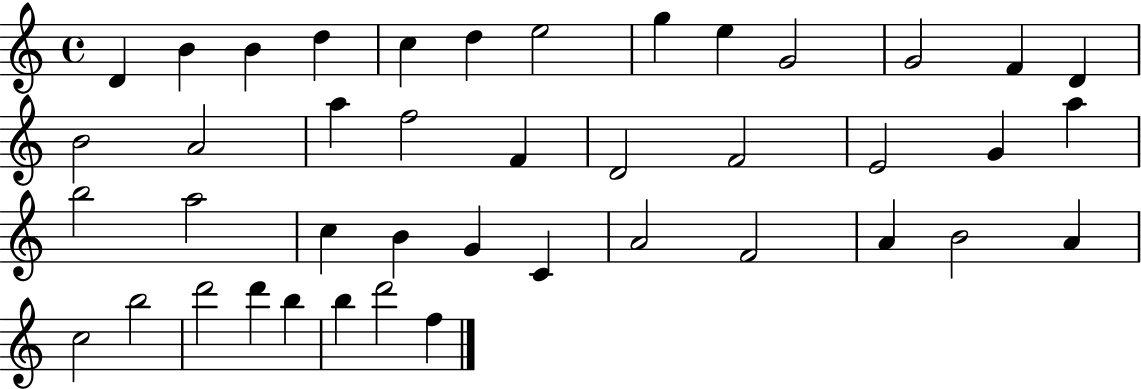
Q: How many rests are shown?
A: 0